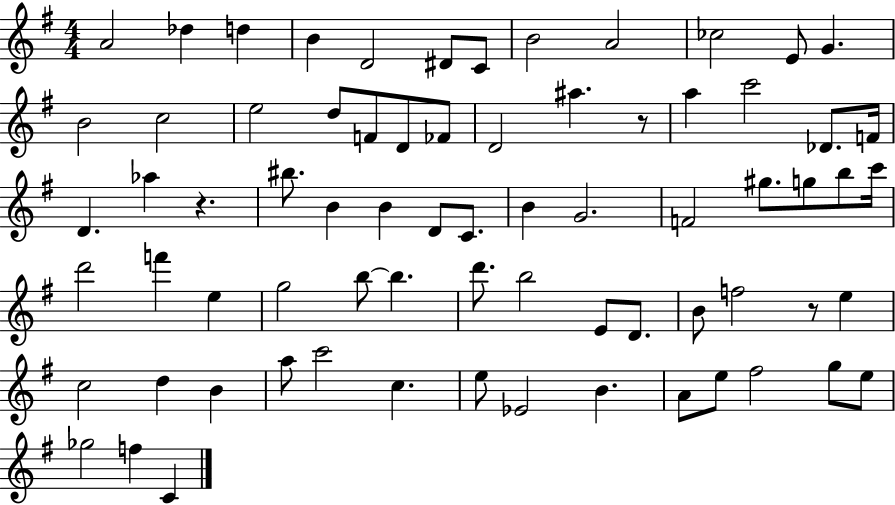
X:1
T:
M:4/4
L:1/8
K:G
A4 _d2 =d2 | B2 D4 ^D C | B4 A4 | _c4 E G3 |
B4 c4 | e4 d =F D _F | D4 ^a3 z | a2 c'4 _D3/2 =F/2 |
D3 _a2 z3 | ^b3/2 =B2 =B2 D C3/2 | B2 G6 | =F4 ^g3/2 =g b c'/2 |
d'4 =f'2 e2 | g4 b- b3 | d'3/2 b4 E D3/2 | B =f4 z e2 |
c4 d2 B2 | a c'4 c3 | e _E4 B3 | A e f4 g e |
_g4 =f2 C2 |]